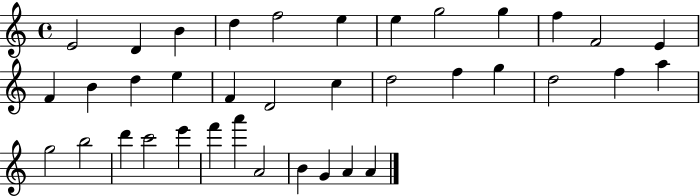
{
  \clef treble
  \time 4/4
  \defaultTimeSignature
  \key c \major
  e'2 d'4 b'4 | d''4 f''2 e''4 | e''4 g''2 g''4 | f''4 f'2 e'4 | \break f'4 b'4 d''4 e''4 | f'4 d'2 c''4 | d''2 f''4 g''4 | d''2 f''4 a''4 | \break g''2 b''2 | d'''4 c'''2 e'''4 | f'''4 a'''4 a'2 | b'4 g'4 a'4 a'4 | \break \bar "|."
}